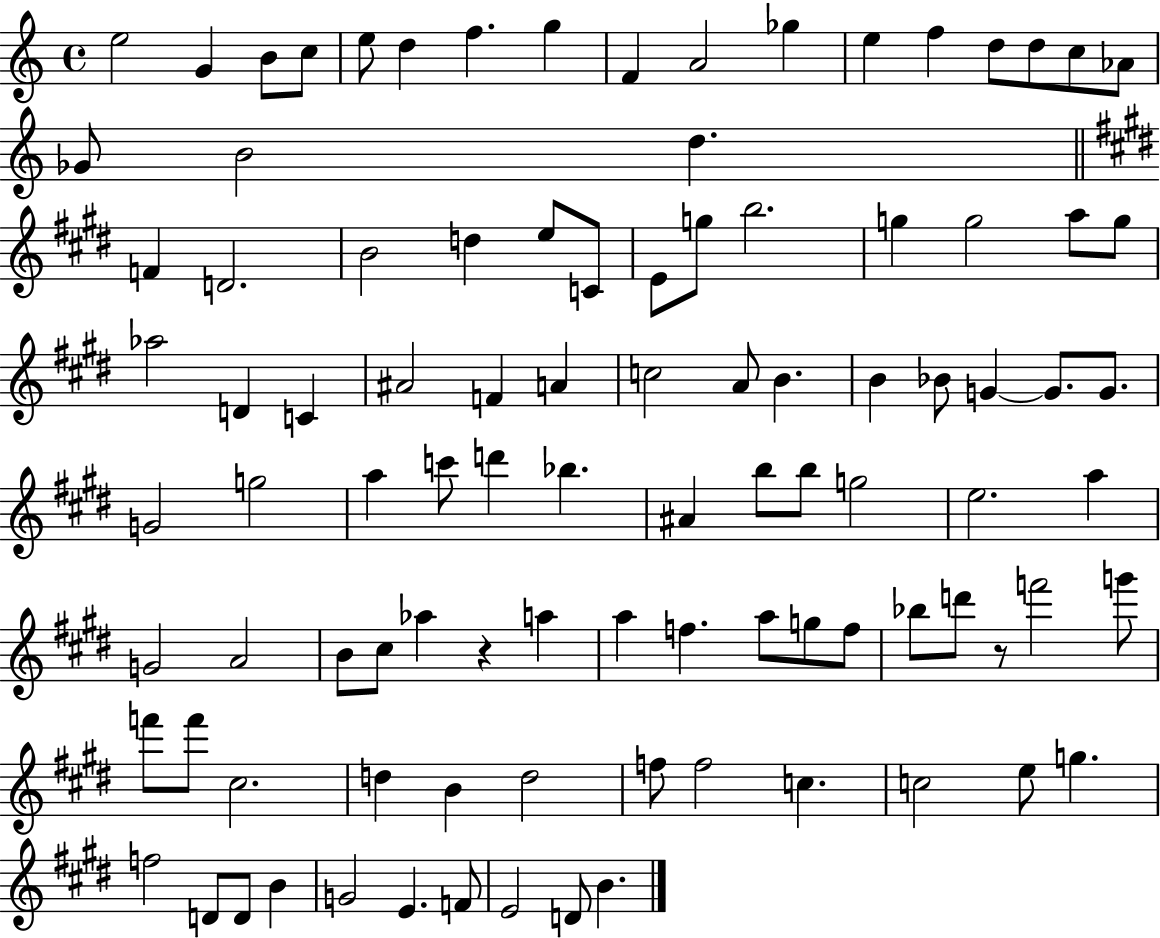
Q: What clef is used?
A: treble